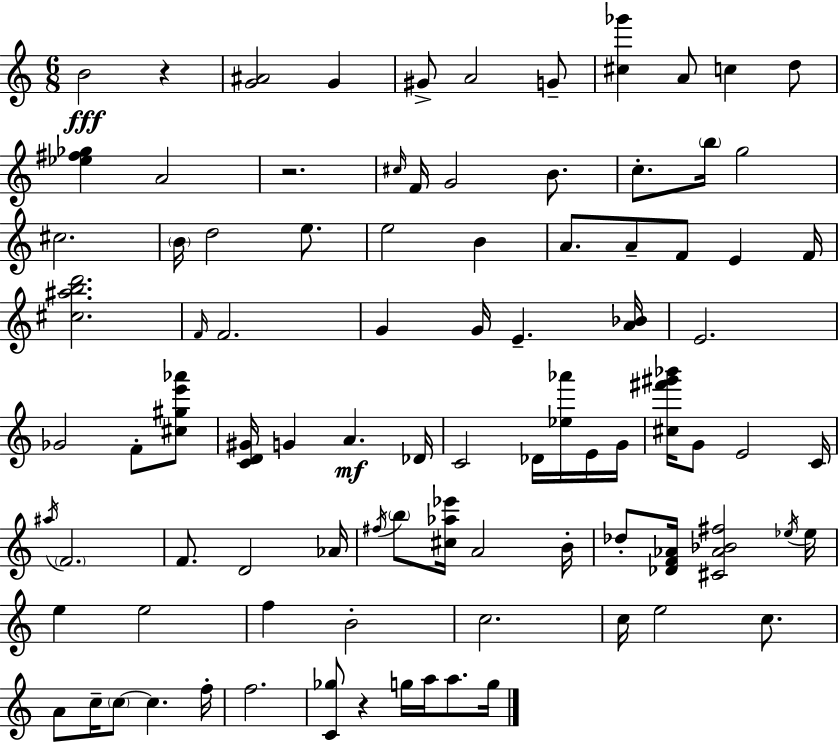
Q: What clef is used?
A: treble